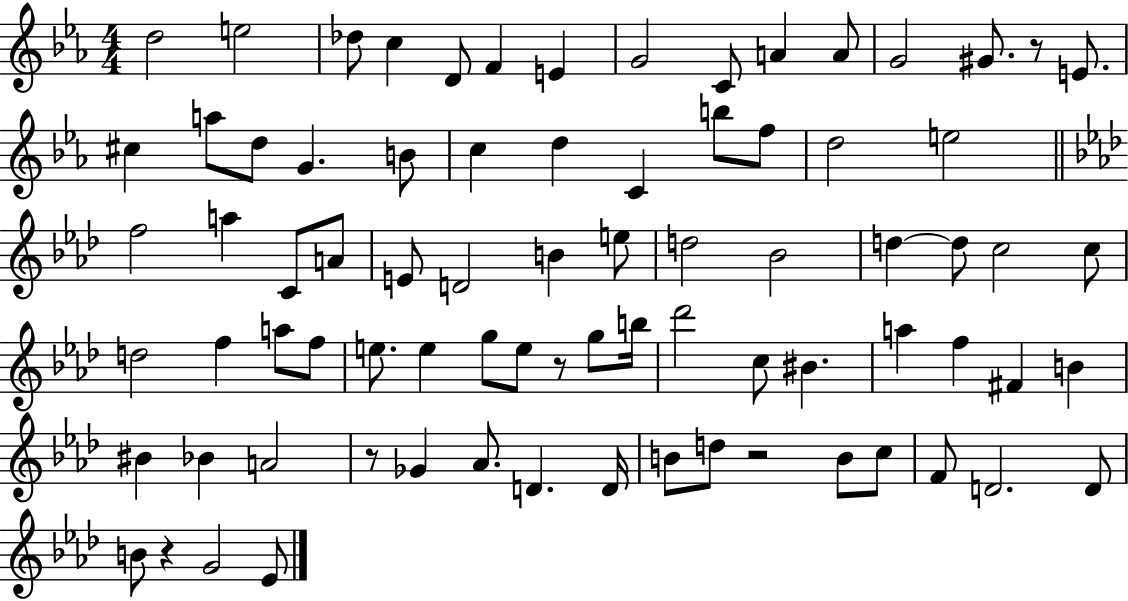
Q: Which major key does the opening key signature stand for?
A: Eb major